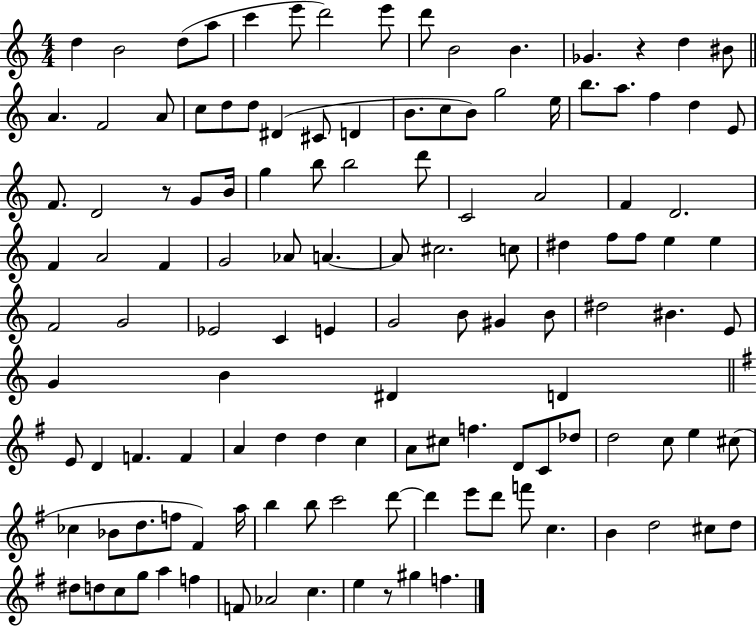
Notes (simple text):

D5/q B4/h D5/e A5/e C6/q E6/e D6/h E6/e D6/e B4/h B4/q. Gb4/q. R/q D5/q B#4/e A4/q. F4/h A4/e C5/e D5/e D5/e D#4/q C#4/e D4/q B4/e. C5/e B4/e G5/h E5/s B5/e. A5/e. F5/q D5/q E4/e F4/e. D4/h R/e G4/e B4/s G5/q B5/e B5/h D6/e C4/h A4/h F4/q D4/h. F4/q A4/h F4/q G4/h Ab4/e A4/q. A4/e C#5/h. C5/e D#5/q F5/e F5/e E5/q E5/q F4/h G4/h Eb4/h C4/q E4/q G4/h B4/e G#4/q B4/e D#5/h B#4/q. E4/e G4/q B4/q D#4/q D4/q E4/e D4/q F4/q. F4/q A4/q D5/q D5/q C5/q A4/e C#5/e F5/q. D4/e C4/e Db5/e D5/h C5/e E5/q C#5/e Cb5/q Bb4/e D5/e. F5/e F#4/q A5/s B5/q B5/e C6/h D6/e D6/q E6/e D6/e F6/e C5/q. B4/q D5/h C#5/e D5/e D#5/e D5/e C5/e G5/e A5/q F5/q F4/e Ab4/h C5/q. E5/q R/e G#5/q F5/q.